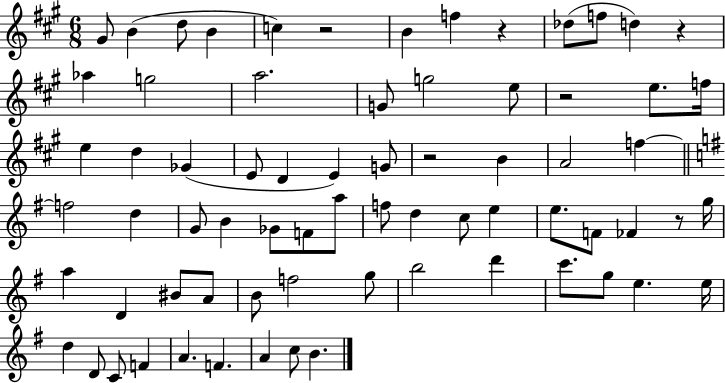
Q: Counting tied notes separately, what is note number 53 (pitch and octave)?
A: C6